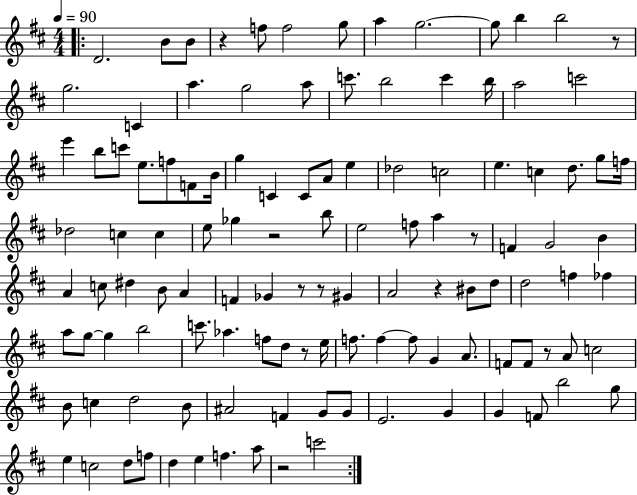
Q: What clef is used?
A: treble